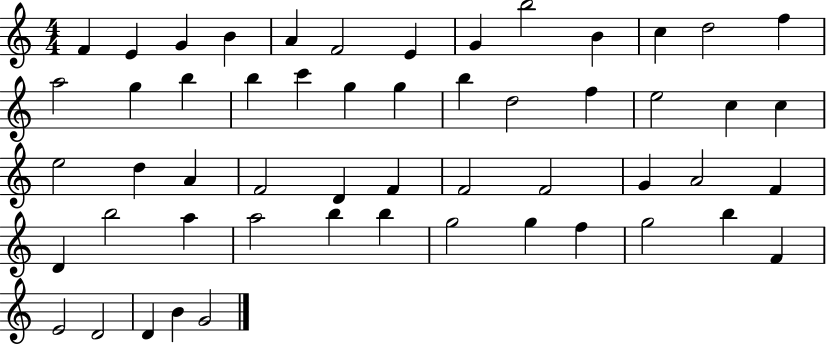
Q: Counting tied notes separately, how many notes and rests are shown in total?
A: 54